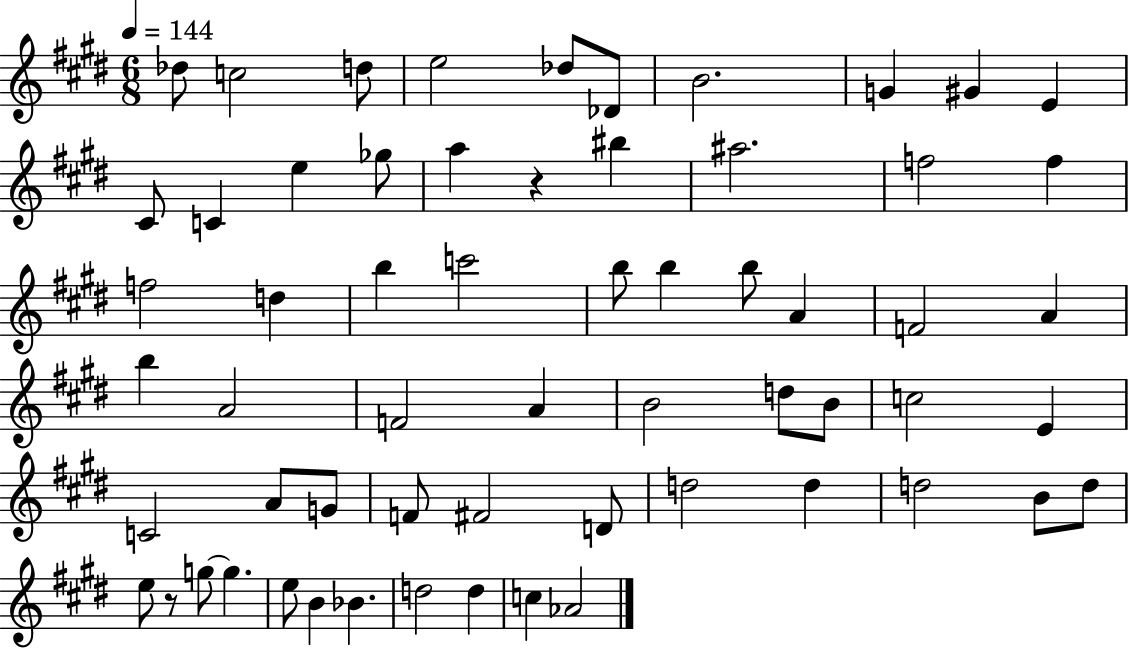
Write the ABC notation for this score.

X:1
T:
M:6/8
L:1/8
Q:1/4=144
K:E
_d =c4 =d | e4 _d _D | B6 | =G2 ^G2 E2 |
C =C2 e2 _g | a2 z2 ^b2 | ^a6 | =f4 =f2 |
=f4 =d2 | b2 =c'4 | b b2 b A2 | =F4 A2 |
b2 A4 | =F4 A2 | B4 =d B | =c4 E2 |
=C4 A =G | =F ^F4 =D | =d4 =d2 | =d4 B =d |
e z =g- =g3 | e B2 _B3 | =d4 =d2 | =c2 _A4 |]